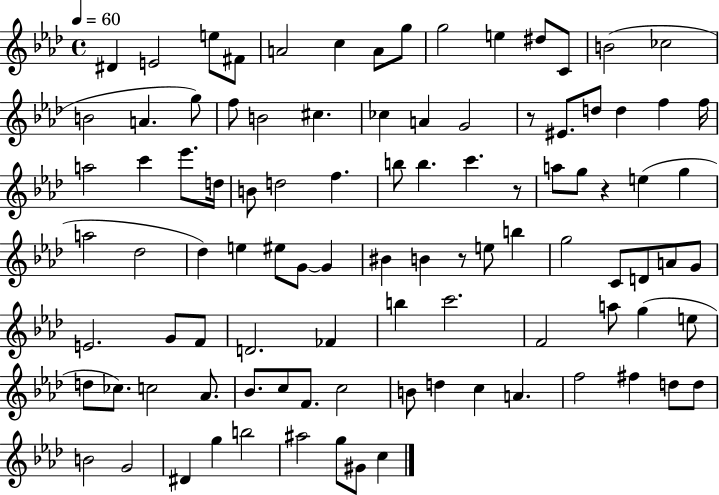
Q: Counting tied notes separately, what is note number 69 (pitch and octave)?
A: E5